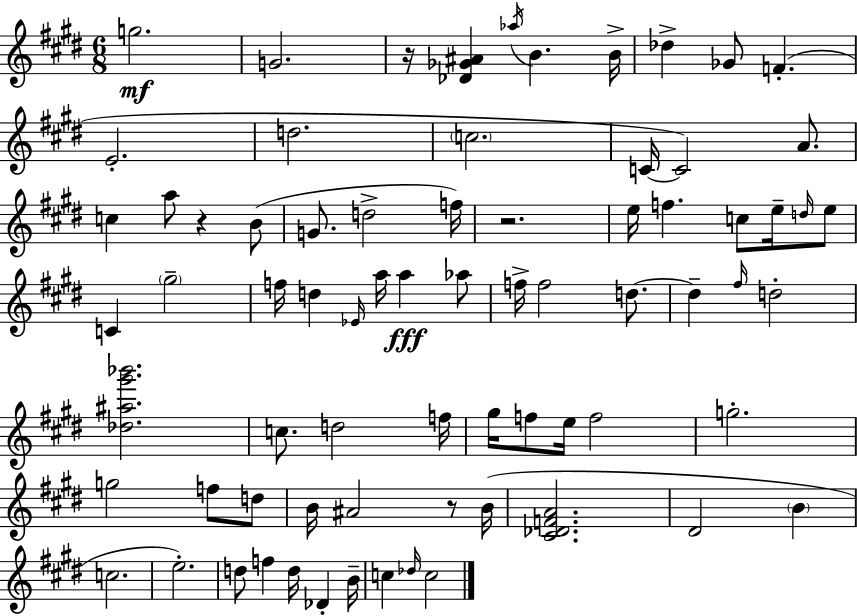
{
  \clef treble
  \numericTimeSignature
  \time 6/8
  \key e \major
  g''2.\mf | g'2. | r16 <des' ges' ais'>4 \acciaccatura { aes''16 } b'4. b'16-> | des''4-> ges'8 f'4.-.( | \break e'2.-. | d''2. | \parenthesize c''2. | c'16~ c'2) a'8. | \break c''4 a''8 r4 b'8( | g'8. d''2-> f''16) | r2. | e''16 f''4. c''8 e''16-- \grace { d''16 } e''8 | \break c'4 \parenthesize gis''2-- | f''16 d''4 \grace { ees'16 } a''16 a''4\fff aes''8 | f''16-> f''2 d''8.~ | d''4-- \grace { fis''16 } d''2-. | \break <des'' ais'' gis''' bes'''>2. | c''8. d''2 f''16 | gis''16 f''8 e''16 f''2 | g''2.-. | \break g''2 f''8 d''8 | b'16 ais'2 r8 b'16( | <cis' des' f' a'>2. | dis'2 \parenthesize b'4 | \break c''2. | e''2.-.) | d''8 f''4 d''16 des'4-. b'16-- | c''4 \grace { des''16 } c''2 | \break \bar "|."
}